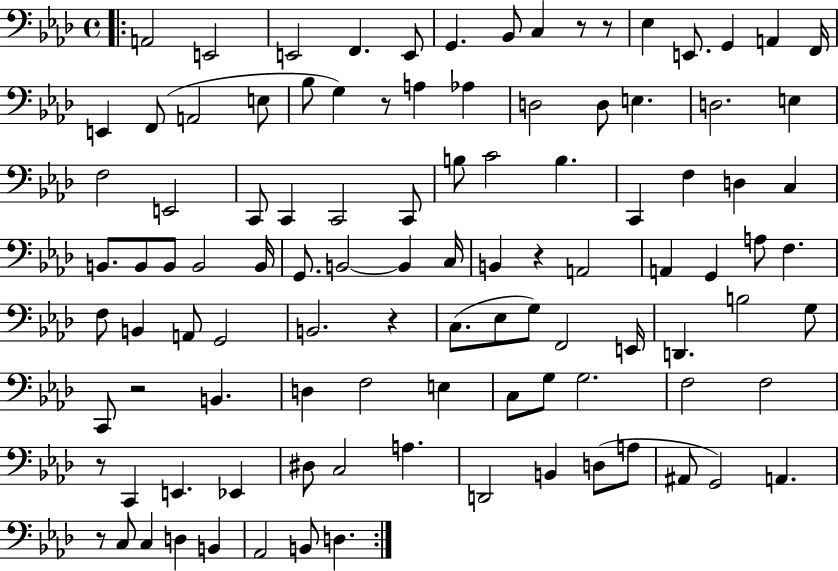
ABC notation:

X:1
T:
M:C
L:1/8
K:Ab clef=bass
|: =A,,4 =E,,4 | =E,,4 F,,3 =E,, | G,,3 B,, C,2 z z | E,2 =E,,3/2 G,,2 =A,,2 F,,/2 |
=E,,2 (F,, =A,,4 =E, | B, G,2) z =A,2 _A,2 | =D,4 =D, =E,3 | =D,6 =E,2 |
F,4 =E,,4 | C,, C,,2 C,,4 C,, | =B, C4 =B,3 | C,,2 F,2 =D,2 C,2 |
=B,,3/2 =B,, =B,, =B,,4 =B,,/2 | G,,3/2 =B,,4- =B,,2 C,/2 | =B,,2 z2 =A,,4 | =A,,2 G,,2 =A, F,3 |
F, =B,,2 =A,, G,,4 | =B,,6 z2 | (C,3/2 E, G,) F,,4 =E,,/2 | =D,,3 =B,4 G, |
C,, z4 =B,,3 | =D,2 F,4 =E,2 | C, G, G,6 | F,4 F,4 |
z C,,2 =E,,3 _E,,2 | ^D, C,4 =A,3 | =D,,4 =B,,2 (=D, =A, | ^A,, G,,4) =A,,3 |
z C, C,2 =D,2 =B,,2 | A,,4 =B,, =D,3 :|